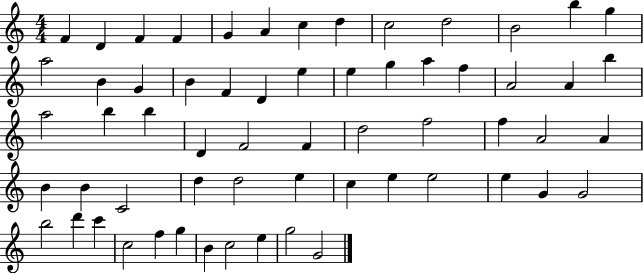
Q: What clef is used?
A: treble